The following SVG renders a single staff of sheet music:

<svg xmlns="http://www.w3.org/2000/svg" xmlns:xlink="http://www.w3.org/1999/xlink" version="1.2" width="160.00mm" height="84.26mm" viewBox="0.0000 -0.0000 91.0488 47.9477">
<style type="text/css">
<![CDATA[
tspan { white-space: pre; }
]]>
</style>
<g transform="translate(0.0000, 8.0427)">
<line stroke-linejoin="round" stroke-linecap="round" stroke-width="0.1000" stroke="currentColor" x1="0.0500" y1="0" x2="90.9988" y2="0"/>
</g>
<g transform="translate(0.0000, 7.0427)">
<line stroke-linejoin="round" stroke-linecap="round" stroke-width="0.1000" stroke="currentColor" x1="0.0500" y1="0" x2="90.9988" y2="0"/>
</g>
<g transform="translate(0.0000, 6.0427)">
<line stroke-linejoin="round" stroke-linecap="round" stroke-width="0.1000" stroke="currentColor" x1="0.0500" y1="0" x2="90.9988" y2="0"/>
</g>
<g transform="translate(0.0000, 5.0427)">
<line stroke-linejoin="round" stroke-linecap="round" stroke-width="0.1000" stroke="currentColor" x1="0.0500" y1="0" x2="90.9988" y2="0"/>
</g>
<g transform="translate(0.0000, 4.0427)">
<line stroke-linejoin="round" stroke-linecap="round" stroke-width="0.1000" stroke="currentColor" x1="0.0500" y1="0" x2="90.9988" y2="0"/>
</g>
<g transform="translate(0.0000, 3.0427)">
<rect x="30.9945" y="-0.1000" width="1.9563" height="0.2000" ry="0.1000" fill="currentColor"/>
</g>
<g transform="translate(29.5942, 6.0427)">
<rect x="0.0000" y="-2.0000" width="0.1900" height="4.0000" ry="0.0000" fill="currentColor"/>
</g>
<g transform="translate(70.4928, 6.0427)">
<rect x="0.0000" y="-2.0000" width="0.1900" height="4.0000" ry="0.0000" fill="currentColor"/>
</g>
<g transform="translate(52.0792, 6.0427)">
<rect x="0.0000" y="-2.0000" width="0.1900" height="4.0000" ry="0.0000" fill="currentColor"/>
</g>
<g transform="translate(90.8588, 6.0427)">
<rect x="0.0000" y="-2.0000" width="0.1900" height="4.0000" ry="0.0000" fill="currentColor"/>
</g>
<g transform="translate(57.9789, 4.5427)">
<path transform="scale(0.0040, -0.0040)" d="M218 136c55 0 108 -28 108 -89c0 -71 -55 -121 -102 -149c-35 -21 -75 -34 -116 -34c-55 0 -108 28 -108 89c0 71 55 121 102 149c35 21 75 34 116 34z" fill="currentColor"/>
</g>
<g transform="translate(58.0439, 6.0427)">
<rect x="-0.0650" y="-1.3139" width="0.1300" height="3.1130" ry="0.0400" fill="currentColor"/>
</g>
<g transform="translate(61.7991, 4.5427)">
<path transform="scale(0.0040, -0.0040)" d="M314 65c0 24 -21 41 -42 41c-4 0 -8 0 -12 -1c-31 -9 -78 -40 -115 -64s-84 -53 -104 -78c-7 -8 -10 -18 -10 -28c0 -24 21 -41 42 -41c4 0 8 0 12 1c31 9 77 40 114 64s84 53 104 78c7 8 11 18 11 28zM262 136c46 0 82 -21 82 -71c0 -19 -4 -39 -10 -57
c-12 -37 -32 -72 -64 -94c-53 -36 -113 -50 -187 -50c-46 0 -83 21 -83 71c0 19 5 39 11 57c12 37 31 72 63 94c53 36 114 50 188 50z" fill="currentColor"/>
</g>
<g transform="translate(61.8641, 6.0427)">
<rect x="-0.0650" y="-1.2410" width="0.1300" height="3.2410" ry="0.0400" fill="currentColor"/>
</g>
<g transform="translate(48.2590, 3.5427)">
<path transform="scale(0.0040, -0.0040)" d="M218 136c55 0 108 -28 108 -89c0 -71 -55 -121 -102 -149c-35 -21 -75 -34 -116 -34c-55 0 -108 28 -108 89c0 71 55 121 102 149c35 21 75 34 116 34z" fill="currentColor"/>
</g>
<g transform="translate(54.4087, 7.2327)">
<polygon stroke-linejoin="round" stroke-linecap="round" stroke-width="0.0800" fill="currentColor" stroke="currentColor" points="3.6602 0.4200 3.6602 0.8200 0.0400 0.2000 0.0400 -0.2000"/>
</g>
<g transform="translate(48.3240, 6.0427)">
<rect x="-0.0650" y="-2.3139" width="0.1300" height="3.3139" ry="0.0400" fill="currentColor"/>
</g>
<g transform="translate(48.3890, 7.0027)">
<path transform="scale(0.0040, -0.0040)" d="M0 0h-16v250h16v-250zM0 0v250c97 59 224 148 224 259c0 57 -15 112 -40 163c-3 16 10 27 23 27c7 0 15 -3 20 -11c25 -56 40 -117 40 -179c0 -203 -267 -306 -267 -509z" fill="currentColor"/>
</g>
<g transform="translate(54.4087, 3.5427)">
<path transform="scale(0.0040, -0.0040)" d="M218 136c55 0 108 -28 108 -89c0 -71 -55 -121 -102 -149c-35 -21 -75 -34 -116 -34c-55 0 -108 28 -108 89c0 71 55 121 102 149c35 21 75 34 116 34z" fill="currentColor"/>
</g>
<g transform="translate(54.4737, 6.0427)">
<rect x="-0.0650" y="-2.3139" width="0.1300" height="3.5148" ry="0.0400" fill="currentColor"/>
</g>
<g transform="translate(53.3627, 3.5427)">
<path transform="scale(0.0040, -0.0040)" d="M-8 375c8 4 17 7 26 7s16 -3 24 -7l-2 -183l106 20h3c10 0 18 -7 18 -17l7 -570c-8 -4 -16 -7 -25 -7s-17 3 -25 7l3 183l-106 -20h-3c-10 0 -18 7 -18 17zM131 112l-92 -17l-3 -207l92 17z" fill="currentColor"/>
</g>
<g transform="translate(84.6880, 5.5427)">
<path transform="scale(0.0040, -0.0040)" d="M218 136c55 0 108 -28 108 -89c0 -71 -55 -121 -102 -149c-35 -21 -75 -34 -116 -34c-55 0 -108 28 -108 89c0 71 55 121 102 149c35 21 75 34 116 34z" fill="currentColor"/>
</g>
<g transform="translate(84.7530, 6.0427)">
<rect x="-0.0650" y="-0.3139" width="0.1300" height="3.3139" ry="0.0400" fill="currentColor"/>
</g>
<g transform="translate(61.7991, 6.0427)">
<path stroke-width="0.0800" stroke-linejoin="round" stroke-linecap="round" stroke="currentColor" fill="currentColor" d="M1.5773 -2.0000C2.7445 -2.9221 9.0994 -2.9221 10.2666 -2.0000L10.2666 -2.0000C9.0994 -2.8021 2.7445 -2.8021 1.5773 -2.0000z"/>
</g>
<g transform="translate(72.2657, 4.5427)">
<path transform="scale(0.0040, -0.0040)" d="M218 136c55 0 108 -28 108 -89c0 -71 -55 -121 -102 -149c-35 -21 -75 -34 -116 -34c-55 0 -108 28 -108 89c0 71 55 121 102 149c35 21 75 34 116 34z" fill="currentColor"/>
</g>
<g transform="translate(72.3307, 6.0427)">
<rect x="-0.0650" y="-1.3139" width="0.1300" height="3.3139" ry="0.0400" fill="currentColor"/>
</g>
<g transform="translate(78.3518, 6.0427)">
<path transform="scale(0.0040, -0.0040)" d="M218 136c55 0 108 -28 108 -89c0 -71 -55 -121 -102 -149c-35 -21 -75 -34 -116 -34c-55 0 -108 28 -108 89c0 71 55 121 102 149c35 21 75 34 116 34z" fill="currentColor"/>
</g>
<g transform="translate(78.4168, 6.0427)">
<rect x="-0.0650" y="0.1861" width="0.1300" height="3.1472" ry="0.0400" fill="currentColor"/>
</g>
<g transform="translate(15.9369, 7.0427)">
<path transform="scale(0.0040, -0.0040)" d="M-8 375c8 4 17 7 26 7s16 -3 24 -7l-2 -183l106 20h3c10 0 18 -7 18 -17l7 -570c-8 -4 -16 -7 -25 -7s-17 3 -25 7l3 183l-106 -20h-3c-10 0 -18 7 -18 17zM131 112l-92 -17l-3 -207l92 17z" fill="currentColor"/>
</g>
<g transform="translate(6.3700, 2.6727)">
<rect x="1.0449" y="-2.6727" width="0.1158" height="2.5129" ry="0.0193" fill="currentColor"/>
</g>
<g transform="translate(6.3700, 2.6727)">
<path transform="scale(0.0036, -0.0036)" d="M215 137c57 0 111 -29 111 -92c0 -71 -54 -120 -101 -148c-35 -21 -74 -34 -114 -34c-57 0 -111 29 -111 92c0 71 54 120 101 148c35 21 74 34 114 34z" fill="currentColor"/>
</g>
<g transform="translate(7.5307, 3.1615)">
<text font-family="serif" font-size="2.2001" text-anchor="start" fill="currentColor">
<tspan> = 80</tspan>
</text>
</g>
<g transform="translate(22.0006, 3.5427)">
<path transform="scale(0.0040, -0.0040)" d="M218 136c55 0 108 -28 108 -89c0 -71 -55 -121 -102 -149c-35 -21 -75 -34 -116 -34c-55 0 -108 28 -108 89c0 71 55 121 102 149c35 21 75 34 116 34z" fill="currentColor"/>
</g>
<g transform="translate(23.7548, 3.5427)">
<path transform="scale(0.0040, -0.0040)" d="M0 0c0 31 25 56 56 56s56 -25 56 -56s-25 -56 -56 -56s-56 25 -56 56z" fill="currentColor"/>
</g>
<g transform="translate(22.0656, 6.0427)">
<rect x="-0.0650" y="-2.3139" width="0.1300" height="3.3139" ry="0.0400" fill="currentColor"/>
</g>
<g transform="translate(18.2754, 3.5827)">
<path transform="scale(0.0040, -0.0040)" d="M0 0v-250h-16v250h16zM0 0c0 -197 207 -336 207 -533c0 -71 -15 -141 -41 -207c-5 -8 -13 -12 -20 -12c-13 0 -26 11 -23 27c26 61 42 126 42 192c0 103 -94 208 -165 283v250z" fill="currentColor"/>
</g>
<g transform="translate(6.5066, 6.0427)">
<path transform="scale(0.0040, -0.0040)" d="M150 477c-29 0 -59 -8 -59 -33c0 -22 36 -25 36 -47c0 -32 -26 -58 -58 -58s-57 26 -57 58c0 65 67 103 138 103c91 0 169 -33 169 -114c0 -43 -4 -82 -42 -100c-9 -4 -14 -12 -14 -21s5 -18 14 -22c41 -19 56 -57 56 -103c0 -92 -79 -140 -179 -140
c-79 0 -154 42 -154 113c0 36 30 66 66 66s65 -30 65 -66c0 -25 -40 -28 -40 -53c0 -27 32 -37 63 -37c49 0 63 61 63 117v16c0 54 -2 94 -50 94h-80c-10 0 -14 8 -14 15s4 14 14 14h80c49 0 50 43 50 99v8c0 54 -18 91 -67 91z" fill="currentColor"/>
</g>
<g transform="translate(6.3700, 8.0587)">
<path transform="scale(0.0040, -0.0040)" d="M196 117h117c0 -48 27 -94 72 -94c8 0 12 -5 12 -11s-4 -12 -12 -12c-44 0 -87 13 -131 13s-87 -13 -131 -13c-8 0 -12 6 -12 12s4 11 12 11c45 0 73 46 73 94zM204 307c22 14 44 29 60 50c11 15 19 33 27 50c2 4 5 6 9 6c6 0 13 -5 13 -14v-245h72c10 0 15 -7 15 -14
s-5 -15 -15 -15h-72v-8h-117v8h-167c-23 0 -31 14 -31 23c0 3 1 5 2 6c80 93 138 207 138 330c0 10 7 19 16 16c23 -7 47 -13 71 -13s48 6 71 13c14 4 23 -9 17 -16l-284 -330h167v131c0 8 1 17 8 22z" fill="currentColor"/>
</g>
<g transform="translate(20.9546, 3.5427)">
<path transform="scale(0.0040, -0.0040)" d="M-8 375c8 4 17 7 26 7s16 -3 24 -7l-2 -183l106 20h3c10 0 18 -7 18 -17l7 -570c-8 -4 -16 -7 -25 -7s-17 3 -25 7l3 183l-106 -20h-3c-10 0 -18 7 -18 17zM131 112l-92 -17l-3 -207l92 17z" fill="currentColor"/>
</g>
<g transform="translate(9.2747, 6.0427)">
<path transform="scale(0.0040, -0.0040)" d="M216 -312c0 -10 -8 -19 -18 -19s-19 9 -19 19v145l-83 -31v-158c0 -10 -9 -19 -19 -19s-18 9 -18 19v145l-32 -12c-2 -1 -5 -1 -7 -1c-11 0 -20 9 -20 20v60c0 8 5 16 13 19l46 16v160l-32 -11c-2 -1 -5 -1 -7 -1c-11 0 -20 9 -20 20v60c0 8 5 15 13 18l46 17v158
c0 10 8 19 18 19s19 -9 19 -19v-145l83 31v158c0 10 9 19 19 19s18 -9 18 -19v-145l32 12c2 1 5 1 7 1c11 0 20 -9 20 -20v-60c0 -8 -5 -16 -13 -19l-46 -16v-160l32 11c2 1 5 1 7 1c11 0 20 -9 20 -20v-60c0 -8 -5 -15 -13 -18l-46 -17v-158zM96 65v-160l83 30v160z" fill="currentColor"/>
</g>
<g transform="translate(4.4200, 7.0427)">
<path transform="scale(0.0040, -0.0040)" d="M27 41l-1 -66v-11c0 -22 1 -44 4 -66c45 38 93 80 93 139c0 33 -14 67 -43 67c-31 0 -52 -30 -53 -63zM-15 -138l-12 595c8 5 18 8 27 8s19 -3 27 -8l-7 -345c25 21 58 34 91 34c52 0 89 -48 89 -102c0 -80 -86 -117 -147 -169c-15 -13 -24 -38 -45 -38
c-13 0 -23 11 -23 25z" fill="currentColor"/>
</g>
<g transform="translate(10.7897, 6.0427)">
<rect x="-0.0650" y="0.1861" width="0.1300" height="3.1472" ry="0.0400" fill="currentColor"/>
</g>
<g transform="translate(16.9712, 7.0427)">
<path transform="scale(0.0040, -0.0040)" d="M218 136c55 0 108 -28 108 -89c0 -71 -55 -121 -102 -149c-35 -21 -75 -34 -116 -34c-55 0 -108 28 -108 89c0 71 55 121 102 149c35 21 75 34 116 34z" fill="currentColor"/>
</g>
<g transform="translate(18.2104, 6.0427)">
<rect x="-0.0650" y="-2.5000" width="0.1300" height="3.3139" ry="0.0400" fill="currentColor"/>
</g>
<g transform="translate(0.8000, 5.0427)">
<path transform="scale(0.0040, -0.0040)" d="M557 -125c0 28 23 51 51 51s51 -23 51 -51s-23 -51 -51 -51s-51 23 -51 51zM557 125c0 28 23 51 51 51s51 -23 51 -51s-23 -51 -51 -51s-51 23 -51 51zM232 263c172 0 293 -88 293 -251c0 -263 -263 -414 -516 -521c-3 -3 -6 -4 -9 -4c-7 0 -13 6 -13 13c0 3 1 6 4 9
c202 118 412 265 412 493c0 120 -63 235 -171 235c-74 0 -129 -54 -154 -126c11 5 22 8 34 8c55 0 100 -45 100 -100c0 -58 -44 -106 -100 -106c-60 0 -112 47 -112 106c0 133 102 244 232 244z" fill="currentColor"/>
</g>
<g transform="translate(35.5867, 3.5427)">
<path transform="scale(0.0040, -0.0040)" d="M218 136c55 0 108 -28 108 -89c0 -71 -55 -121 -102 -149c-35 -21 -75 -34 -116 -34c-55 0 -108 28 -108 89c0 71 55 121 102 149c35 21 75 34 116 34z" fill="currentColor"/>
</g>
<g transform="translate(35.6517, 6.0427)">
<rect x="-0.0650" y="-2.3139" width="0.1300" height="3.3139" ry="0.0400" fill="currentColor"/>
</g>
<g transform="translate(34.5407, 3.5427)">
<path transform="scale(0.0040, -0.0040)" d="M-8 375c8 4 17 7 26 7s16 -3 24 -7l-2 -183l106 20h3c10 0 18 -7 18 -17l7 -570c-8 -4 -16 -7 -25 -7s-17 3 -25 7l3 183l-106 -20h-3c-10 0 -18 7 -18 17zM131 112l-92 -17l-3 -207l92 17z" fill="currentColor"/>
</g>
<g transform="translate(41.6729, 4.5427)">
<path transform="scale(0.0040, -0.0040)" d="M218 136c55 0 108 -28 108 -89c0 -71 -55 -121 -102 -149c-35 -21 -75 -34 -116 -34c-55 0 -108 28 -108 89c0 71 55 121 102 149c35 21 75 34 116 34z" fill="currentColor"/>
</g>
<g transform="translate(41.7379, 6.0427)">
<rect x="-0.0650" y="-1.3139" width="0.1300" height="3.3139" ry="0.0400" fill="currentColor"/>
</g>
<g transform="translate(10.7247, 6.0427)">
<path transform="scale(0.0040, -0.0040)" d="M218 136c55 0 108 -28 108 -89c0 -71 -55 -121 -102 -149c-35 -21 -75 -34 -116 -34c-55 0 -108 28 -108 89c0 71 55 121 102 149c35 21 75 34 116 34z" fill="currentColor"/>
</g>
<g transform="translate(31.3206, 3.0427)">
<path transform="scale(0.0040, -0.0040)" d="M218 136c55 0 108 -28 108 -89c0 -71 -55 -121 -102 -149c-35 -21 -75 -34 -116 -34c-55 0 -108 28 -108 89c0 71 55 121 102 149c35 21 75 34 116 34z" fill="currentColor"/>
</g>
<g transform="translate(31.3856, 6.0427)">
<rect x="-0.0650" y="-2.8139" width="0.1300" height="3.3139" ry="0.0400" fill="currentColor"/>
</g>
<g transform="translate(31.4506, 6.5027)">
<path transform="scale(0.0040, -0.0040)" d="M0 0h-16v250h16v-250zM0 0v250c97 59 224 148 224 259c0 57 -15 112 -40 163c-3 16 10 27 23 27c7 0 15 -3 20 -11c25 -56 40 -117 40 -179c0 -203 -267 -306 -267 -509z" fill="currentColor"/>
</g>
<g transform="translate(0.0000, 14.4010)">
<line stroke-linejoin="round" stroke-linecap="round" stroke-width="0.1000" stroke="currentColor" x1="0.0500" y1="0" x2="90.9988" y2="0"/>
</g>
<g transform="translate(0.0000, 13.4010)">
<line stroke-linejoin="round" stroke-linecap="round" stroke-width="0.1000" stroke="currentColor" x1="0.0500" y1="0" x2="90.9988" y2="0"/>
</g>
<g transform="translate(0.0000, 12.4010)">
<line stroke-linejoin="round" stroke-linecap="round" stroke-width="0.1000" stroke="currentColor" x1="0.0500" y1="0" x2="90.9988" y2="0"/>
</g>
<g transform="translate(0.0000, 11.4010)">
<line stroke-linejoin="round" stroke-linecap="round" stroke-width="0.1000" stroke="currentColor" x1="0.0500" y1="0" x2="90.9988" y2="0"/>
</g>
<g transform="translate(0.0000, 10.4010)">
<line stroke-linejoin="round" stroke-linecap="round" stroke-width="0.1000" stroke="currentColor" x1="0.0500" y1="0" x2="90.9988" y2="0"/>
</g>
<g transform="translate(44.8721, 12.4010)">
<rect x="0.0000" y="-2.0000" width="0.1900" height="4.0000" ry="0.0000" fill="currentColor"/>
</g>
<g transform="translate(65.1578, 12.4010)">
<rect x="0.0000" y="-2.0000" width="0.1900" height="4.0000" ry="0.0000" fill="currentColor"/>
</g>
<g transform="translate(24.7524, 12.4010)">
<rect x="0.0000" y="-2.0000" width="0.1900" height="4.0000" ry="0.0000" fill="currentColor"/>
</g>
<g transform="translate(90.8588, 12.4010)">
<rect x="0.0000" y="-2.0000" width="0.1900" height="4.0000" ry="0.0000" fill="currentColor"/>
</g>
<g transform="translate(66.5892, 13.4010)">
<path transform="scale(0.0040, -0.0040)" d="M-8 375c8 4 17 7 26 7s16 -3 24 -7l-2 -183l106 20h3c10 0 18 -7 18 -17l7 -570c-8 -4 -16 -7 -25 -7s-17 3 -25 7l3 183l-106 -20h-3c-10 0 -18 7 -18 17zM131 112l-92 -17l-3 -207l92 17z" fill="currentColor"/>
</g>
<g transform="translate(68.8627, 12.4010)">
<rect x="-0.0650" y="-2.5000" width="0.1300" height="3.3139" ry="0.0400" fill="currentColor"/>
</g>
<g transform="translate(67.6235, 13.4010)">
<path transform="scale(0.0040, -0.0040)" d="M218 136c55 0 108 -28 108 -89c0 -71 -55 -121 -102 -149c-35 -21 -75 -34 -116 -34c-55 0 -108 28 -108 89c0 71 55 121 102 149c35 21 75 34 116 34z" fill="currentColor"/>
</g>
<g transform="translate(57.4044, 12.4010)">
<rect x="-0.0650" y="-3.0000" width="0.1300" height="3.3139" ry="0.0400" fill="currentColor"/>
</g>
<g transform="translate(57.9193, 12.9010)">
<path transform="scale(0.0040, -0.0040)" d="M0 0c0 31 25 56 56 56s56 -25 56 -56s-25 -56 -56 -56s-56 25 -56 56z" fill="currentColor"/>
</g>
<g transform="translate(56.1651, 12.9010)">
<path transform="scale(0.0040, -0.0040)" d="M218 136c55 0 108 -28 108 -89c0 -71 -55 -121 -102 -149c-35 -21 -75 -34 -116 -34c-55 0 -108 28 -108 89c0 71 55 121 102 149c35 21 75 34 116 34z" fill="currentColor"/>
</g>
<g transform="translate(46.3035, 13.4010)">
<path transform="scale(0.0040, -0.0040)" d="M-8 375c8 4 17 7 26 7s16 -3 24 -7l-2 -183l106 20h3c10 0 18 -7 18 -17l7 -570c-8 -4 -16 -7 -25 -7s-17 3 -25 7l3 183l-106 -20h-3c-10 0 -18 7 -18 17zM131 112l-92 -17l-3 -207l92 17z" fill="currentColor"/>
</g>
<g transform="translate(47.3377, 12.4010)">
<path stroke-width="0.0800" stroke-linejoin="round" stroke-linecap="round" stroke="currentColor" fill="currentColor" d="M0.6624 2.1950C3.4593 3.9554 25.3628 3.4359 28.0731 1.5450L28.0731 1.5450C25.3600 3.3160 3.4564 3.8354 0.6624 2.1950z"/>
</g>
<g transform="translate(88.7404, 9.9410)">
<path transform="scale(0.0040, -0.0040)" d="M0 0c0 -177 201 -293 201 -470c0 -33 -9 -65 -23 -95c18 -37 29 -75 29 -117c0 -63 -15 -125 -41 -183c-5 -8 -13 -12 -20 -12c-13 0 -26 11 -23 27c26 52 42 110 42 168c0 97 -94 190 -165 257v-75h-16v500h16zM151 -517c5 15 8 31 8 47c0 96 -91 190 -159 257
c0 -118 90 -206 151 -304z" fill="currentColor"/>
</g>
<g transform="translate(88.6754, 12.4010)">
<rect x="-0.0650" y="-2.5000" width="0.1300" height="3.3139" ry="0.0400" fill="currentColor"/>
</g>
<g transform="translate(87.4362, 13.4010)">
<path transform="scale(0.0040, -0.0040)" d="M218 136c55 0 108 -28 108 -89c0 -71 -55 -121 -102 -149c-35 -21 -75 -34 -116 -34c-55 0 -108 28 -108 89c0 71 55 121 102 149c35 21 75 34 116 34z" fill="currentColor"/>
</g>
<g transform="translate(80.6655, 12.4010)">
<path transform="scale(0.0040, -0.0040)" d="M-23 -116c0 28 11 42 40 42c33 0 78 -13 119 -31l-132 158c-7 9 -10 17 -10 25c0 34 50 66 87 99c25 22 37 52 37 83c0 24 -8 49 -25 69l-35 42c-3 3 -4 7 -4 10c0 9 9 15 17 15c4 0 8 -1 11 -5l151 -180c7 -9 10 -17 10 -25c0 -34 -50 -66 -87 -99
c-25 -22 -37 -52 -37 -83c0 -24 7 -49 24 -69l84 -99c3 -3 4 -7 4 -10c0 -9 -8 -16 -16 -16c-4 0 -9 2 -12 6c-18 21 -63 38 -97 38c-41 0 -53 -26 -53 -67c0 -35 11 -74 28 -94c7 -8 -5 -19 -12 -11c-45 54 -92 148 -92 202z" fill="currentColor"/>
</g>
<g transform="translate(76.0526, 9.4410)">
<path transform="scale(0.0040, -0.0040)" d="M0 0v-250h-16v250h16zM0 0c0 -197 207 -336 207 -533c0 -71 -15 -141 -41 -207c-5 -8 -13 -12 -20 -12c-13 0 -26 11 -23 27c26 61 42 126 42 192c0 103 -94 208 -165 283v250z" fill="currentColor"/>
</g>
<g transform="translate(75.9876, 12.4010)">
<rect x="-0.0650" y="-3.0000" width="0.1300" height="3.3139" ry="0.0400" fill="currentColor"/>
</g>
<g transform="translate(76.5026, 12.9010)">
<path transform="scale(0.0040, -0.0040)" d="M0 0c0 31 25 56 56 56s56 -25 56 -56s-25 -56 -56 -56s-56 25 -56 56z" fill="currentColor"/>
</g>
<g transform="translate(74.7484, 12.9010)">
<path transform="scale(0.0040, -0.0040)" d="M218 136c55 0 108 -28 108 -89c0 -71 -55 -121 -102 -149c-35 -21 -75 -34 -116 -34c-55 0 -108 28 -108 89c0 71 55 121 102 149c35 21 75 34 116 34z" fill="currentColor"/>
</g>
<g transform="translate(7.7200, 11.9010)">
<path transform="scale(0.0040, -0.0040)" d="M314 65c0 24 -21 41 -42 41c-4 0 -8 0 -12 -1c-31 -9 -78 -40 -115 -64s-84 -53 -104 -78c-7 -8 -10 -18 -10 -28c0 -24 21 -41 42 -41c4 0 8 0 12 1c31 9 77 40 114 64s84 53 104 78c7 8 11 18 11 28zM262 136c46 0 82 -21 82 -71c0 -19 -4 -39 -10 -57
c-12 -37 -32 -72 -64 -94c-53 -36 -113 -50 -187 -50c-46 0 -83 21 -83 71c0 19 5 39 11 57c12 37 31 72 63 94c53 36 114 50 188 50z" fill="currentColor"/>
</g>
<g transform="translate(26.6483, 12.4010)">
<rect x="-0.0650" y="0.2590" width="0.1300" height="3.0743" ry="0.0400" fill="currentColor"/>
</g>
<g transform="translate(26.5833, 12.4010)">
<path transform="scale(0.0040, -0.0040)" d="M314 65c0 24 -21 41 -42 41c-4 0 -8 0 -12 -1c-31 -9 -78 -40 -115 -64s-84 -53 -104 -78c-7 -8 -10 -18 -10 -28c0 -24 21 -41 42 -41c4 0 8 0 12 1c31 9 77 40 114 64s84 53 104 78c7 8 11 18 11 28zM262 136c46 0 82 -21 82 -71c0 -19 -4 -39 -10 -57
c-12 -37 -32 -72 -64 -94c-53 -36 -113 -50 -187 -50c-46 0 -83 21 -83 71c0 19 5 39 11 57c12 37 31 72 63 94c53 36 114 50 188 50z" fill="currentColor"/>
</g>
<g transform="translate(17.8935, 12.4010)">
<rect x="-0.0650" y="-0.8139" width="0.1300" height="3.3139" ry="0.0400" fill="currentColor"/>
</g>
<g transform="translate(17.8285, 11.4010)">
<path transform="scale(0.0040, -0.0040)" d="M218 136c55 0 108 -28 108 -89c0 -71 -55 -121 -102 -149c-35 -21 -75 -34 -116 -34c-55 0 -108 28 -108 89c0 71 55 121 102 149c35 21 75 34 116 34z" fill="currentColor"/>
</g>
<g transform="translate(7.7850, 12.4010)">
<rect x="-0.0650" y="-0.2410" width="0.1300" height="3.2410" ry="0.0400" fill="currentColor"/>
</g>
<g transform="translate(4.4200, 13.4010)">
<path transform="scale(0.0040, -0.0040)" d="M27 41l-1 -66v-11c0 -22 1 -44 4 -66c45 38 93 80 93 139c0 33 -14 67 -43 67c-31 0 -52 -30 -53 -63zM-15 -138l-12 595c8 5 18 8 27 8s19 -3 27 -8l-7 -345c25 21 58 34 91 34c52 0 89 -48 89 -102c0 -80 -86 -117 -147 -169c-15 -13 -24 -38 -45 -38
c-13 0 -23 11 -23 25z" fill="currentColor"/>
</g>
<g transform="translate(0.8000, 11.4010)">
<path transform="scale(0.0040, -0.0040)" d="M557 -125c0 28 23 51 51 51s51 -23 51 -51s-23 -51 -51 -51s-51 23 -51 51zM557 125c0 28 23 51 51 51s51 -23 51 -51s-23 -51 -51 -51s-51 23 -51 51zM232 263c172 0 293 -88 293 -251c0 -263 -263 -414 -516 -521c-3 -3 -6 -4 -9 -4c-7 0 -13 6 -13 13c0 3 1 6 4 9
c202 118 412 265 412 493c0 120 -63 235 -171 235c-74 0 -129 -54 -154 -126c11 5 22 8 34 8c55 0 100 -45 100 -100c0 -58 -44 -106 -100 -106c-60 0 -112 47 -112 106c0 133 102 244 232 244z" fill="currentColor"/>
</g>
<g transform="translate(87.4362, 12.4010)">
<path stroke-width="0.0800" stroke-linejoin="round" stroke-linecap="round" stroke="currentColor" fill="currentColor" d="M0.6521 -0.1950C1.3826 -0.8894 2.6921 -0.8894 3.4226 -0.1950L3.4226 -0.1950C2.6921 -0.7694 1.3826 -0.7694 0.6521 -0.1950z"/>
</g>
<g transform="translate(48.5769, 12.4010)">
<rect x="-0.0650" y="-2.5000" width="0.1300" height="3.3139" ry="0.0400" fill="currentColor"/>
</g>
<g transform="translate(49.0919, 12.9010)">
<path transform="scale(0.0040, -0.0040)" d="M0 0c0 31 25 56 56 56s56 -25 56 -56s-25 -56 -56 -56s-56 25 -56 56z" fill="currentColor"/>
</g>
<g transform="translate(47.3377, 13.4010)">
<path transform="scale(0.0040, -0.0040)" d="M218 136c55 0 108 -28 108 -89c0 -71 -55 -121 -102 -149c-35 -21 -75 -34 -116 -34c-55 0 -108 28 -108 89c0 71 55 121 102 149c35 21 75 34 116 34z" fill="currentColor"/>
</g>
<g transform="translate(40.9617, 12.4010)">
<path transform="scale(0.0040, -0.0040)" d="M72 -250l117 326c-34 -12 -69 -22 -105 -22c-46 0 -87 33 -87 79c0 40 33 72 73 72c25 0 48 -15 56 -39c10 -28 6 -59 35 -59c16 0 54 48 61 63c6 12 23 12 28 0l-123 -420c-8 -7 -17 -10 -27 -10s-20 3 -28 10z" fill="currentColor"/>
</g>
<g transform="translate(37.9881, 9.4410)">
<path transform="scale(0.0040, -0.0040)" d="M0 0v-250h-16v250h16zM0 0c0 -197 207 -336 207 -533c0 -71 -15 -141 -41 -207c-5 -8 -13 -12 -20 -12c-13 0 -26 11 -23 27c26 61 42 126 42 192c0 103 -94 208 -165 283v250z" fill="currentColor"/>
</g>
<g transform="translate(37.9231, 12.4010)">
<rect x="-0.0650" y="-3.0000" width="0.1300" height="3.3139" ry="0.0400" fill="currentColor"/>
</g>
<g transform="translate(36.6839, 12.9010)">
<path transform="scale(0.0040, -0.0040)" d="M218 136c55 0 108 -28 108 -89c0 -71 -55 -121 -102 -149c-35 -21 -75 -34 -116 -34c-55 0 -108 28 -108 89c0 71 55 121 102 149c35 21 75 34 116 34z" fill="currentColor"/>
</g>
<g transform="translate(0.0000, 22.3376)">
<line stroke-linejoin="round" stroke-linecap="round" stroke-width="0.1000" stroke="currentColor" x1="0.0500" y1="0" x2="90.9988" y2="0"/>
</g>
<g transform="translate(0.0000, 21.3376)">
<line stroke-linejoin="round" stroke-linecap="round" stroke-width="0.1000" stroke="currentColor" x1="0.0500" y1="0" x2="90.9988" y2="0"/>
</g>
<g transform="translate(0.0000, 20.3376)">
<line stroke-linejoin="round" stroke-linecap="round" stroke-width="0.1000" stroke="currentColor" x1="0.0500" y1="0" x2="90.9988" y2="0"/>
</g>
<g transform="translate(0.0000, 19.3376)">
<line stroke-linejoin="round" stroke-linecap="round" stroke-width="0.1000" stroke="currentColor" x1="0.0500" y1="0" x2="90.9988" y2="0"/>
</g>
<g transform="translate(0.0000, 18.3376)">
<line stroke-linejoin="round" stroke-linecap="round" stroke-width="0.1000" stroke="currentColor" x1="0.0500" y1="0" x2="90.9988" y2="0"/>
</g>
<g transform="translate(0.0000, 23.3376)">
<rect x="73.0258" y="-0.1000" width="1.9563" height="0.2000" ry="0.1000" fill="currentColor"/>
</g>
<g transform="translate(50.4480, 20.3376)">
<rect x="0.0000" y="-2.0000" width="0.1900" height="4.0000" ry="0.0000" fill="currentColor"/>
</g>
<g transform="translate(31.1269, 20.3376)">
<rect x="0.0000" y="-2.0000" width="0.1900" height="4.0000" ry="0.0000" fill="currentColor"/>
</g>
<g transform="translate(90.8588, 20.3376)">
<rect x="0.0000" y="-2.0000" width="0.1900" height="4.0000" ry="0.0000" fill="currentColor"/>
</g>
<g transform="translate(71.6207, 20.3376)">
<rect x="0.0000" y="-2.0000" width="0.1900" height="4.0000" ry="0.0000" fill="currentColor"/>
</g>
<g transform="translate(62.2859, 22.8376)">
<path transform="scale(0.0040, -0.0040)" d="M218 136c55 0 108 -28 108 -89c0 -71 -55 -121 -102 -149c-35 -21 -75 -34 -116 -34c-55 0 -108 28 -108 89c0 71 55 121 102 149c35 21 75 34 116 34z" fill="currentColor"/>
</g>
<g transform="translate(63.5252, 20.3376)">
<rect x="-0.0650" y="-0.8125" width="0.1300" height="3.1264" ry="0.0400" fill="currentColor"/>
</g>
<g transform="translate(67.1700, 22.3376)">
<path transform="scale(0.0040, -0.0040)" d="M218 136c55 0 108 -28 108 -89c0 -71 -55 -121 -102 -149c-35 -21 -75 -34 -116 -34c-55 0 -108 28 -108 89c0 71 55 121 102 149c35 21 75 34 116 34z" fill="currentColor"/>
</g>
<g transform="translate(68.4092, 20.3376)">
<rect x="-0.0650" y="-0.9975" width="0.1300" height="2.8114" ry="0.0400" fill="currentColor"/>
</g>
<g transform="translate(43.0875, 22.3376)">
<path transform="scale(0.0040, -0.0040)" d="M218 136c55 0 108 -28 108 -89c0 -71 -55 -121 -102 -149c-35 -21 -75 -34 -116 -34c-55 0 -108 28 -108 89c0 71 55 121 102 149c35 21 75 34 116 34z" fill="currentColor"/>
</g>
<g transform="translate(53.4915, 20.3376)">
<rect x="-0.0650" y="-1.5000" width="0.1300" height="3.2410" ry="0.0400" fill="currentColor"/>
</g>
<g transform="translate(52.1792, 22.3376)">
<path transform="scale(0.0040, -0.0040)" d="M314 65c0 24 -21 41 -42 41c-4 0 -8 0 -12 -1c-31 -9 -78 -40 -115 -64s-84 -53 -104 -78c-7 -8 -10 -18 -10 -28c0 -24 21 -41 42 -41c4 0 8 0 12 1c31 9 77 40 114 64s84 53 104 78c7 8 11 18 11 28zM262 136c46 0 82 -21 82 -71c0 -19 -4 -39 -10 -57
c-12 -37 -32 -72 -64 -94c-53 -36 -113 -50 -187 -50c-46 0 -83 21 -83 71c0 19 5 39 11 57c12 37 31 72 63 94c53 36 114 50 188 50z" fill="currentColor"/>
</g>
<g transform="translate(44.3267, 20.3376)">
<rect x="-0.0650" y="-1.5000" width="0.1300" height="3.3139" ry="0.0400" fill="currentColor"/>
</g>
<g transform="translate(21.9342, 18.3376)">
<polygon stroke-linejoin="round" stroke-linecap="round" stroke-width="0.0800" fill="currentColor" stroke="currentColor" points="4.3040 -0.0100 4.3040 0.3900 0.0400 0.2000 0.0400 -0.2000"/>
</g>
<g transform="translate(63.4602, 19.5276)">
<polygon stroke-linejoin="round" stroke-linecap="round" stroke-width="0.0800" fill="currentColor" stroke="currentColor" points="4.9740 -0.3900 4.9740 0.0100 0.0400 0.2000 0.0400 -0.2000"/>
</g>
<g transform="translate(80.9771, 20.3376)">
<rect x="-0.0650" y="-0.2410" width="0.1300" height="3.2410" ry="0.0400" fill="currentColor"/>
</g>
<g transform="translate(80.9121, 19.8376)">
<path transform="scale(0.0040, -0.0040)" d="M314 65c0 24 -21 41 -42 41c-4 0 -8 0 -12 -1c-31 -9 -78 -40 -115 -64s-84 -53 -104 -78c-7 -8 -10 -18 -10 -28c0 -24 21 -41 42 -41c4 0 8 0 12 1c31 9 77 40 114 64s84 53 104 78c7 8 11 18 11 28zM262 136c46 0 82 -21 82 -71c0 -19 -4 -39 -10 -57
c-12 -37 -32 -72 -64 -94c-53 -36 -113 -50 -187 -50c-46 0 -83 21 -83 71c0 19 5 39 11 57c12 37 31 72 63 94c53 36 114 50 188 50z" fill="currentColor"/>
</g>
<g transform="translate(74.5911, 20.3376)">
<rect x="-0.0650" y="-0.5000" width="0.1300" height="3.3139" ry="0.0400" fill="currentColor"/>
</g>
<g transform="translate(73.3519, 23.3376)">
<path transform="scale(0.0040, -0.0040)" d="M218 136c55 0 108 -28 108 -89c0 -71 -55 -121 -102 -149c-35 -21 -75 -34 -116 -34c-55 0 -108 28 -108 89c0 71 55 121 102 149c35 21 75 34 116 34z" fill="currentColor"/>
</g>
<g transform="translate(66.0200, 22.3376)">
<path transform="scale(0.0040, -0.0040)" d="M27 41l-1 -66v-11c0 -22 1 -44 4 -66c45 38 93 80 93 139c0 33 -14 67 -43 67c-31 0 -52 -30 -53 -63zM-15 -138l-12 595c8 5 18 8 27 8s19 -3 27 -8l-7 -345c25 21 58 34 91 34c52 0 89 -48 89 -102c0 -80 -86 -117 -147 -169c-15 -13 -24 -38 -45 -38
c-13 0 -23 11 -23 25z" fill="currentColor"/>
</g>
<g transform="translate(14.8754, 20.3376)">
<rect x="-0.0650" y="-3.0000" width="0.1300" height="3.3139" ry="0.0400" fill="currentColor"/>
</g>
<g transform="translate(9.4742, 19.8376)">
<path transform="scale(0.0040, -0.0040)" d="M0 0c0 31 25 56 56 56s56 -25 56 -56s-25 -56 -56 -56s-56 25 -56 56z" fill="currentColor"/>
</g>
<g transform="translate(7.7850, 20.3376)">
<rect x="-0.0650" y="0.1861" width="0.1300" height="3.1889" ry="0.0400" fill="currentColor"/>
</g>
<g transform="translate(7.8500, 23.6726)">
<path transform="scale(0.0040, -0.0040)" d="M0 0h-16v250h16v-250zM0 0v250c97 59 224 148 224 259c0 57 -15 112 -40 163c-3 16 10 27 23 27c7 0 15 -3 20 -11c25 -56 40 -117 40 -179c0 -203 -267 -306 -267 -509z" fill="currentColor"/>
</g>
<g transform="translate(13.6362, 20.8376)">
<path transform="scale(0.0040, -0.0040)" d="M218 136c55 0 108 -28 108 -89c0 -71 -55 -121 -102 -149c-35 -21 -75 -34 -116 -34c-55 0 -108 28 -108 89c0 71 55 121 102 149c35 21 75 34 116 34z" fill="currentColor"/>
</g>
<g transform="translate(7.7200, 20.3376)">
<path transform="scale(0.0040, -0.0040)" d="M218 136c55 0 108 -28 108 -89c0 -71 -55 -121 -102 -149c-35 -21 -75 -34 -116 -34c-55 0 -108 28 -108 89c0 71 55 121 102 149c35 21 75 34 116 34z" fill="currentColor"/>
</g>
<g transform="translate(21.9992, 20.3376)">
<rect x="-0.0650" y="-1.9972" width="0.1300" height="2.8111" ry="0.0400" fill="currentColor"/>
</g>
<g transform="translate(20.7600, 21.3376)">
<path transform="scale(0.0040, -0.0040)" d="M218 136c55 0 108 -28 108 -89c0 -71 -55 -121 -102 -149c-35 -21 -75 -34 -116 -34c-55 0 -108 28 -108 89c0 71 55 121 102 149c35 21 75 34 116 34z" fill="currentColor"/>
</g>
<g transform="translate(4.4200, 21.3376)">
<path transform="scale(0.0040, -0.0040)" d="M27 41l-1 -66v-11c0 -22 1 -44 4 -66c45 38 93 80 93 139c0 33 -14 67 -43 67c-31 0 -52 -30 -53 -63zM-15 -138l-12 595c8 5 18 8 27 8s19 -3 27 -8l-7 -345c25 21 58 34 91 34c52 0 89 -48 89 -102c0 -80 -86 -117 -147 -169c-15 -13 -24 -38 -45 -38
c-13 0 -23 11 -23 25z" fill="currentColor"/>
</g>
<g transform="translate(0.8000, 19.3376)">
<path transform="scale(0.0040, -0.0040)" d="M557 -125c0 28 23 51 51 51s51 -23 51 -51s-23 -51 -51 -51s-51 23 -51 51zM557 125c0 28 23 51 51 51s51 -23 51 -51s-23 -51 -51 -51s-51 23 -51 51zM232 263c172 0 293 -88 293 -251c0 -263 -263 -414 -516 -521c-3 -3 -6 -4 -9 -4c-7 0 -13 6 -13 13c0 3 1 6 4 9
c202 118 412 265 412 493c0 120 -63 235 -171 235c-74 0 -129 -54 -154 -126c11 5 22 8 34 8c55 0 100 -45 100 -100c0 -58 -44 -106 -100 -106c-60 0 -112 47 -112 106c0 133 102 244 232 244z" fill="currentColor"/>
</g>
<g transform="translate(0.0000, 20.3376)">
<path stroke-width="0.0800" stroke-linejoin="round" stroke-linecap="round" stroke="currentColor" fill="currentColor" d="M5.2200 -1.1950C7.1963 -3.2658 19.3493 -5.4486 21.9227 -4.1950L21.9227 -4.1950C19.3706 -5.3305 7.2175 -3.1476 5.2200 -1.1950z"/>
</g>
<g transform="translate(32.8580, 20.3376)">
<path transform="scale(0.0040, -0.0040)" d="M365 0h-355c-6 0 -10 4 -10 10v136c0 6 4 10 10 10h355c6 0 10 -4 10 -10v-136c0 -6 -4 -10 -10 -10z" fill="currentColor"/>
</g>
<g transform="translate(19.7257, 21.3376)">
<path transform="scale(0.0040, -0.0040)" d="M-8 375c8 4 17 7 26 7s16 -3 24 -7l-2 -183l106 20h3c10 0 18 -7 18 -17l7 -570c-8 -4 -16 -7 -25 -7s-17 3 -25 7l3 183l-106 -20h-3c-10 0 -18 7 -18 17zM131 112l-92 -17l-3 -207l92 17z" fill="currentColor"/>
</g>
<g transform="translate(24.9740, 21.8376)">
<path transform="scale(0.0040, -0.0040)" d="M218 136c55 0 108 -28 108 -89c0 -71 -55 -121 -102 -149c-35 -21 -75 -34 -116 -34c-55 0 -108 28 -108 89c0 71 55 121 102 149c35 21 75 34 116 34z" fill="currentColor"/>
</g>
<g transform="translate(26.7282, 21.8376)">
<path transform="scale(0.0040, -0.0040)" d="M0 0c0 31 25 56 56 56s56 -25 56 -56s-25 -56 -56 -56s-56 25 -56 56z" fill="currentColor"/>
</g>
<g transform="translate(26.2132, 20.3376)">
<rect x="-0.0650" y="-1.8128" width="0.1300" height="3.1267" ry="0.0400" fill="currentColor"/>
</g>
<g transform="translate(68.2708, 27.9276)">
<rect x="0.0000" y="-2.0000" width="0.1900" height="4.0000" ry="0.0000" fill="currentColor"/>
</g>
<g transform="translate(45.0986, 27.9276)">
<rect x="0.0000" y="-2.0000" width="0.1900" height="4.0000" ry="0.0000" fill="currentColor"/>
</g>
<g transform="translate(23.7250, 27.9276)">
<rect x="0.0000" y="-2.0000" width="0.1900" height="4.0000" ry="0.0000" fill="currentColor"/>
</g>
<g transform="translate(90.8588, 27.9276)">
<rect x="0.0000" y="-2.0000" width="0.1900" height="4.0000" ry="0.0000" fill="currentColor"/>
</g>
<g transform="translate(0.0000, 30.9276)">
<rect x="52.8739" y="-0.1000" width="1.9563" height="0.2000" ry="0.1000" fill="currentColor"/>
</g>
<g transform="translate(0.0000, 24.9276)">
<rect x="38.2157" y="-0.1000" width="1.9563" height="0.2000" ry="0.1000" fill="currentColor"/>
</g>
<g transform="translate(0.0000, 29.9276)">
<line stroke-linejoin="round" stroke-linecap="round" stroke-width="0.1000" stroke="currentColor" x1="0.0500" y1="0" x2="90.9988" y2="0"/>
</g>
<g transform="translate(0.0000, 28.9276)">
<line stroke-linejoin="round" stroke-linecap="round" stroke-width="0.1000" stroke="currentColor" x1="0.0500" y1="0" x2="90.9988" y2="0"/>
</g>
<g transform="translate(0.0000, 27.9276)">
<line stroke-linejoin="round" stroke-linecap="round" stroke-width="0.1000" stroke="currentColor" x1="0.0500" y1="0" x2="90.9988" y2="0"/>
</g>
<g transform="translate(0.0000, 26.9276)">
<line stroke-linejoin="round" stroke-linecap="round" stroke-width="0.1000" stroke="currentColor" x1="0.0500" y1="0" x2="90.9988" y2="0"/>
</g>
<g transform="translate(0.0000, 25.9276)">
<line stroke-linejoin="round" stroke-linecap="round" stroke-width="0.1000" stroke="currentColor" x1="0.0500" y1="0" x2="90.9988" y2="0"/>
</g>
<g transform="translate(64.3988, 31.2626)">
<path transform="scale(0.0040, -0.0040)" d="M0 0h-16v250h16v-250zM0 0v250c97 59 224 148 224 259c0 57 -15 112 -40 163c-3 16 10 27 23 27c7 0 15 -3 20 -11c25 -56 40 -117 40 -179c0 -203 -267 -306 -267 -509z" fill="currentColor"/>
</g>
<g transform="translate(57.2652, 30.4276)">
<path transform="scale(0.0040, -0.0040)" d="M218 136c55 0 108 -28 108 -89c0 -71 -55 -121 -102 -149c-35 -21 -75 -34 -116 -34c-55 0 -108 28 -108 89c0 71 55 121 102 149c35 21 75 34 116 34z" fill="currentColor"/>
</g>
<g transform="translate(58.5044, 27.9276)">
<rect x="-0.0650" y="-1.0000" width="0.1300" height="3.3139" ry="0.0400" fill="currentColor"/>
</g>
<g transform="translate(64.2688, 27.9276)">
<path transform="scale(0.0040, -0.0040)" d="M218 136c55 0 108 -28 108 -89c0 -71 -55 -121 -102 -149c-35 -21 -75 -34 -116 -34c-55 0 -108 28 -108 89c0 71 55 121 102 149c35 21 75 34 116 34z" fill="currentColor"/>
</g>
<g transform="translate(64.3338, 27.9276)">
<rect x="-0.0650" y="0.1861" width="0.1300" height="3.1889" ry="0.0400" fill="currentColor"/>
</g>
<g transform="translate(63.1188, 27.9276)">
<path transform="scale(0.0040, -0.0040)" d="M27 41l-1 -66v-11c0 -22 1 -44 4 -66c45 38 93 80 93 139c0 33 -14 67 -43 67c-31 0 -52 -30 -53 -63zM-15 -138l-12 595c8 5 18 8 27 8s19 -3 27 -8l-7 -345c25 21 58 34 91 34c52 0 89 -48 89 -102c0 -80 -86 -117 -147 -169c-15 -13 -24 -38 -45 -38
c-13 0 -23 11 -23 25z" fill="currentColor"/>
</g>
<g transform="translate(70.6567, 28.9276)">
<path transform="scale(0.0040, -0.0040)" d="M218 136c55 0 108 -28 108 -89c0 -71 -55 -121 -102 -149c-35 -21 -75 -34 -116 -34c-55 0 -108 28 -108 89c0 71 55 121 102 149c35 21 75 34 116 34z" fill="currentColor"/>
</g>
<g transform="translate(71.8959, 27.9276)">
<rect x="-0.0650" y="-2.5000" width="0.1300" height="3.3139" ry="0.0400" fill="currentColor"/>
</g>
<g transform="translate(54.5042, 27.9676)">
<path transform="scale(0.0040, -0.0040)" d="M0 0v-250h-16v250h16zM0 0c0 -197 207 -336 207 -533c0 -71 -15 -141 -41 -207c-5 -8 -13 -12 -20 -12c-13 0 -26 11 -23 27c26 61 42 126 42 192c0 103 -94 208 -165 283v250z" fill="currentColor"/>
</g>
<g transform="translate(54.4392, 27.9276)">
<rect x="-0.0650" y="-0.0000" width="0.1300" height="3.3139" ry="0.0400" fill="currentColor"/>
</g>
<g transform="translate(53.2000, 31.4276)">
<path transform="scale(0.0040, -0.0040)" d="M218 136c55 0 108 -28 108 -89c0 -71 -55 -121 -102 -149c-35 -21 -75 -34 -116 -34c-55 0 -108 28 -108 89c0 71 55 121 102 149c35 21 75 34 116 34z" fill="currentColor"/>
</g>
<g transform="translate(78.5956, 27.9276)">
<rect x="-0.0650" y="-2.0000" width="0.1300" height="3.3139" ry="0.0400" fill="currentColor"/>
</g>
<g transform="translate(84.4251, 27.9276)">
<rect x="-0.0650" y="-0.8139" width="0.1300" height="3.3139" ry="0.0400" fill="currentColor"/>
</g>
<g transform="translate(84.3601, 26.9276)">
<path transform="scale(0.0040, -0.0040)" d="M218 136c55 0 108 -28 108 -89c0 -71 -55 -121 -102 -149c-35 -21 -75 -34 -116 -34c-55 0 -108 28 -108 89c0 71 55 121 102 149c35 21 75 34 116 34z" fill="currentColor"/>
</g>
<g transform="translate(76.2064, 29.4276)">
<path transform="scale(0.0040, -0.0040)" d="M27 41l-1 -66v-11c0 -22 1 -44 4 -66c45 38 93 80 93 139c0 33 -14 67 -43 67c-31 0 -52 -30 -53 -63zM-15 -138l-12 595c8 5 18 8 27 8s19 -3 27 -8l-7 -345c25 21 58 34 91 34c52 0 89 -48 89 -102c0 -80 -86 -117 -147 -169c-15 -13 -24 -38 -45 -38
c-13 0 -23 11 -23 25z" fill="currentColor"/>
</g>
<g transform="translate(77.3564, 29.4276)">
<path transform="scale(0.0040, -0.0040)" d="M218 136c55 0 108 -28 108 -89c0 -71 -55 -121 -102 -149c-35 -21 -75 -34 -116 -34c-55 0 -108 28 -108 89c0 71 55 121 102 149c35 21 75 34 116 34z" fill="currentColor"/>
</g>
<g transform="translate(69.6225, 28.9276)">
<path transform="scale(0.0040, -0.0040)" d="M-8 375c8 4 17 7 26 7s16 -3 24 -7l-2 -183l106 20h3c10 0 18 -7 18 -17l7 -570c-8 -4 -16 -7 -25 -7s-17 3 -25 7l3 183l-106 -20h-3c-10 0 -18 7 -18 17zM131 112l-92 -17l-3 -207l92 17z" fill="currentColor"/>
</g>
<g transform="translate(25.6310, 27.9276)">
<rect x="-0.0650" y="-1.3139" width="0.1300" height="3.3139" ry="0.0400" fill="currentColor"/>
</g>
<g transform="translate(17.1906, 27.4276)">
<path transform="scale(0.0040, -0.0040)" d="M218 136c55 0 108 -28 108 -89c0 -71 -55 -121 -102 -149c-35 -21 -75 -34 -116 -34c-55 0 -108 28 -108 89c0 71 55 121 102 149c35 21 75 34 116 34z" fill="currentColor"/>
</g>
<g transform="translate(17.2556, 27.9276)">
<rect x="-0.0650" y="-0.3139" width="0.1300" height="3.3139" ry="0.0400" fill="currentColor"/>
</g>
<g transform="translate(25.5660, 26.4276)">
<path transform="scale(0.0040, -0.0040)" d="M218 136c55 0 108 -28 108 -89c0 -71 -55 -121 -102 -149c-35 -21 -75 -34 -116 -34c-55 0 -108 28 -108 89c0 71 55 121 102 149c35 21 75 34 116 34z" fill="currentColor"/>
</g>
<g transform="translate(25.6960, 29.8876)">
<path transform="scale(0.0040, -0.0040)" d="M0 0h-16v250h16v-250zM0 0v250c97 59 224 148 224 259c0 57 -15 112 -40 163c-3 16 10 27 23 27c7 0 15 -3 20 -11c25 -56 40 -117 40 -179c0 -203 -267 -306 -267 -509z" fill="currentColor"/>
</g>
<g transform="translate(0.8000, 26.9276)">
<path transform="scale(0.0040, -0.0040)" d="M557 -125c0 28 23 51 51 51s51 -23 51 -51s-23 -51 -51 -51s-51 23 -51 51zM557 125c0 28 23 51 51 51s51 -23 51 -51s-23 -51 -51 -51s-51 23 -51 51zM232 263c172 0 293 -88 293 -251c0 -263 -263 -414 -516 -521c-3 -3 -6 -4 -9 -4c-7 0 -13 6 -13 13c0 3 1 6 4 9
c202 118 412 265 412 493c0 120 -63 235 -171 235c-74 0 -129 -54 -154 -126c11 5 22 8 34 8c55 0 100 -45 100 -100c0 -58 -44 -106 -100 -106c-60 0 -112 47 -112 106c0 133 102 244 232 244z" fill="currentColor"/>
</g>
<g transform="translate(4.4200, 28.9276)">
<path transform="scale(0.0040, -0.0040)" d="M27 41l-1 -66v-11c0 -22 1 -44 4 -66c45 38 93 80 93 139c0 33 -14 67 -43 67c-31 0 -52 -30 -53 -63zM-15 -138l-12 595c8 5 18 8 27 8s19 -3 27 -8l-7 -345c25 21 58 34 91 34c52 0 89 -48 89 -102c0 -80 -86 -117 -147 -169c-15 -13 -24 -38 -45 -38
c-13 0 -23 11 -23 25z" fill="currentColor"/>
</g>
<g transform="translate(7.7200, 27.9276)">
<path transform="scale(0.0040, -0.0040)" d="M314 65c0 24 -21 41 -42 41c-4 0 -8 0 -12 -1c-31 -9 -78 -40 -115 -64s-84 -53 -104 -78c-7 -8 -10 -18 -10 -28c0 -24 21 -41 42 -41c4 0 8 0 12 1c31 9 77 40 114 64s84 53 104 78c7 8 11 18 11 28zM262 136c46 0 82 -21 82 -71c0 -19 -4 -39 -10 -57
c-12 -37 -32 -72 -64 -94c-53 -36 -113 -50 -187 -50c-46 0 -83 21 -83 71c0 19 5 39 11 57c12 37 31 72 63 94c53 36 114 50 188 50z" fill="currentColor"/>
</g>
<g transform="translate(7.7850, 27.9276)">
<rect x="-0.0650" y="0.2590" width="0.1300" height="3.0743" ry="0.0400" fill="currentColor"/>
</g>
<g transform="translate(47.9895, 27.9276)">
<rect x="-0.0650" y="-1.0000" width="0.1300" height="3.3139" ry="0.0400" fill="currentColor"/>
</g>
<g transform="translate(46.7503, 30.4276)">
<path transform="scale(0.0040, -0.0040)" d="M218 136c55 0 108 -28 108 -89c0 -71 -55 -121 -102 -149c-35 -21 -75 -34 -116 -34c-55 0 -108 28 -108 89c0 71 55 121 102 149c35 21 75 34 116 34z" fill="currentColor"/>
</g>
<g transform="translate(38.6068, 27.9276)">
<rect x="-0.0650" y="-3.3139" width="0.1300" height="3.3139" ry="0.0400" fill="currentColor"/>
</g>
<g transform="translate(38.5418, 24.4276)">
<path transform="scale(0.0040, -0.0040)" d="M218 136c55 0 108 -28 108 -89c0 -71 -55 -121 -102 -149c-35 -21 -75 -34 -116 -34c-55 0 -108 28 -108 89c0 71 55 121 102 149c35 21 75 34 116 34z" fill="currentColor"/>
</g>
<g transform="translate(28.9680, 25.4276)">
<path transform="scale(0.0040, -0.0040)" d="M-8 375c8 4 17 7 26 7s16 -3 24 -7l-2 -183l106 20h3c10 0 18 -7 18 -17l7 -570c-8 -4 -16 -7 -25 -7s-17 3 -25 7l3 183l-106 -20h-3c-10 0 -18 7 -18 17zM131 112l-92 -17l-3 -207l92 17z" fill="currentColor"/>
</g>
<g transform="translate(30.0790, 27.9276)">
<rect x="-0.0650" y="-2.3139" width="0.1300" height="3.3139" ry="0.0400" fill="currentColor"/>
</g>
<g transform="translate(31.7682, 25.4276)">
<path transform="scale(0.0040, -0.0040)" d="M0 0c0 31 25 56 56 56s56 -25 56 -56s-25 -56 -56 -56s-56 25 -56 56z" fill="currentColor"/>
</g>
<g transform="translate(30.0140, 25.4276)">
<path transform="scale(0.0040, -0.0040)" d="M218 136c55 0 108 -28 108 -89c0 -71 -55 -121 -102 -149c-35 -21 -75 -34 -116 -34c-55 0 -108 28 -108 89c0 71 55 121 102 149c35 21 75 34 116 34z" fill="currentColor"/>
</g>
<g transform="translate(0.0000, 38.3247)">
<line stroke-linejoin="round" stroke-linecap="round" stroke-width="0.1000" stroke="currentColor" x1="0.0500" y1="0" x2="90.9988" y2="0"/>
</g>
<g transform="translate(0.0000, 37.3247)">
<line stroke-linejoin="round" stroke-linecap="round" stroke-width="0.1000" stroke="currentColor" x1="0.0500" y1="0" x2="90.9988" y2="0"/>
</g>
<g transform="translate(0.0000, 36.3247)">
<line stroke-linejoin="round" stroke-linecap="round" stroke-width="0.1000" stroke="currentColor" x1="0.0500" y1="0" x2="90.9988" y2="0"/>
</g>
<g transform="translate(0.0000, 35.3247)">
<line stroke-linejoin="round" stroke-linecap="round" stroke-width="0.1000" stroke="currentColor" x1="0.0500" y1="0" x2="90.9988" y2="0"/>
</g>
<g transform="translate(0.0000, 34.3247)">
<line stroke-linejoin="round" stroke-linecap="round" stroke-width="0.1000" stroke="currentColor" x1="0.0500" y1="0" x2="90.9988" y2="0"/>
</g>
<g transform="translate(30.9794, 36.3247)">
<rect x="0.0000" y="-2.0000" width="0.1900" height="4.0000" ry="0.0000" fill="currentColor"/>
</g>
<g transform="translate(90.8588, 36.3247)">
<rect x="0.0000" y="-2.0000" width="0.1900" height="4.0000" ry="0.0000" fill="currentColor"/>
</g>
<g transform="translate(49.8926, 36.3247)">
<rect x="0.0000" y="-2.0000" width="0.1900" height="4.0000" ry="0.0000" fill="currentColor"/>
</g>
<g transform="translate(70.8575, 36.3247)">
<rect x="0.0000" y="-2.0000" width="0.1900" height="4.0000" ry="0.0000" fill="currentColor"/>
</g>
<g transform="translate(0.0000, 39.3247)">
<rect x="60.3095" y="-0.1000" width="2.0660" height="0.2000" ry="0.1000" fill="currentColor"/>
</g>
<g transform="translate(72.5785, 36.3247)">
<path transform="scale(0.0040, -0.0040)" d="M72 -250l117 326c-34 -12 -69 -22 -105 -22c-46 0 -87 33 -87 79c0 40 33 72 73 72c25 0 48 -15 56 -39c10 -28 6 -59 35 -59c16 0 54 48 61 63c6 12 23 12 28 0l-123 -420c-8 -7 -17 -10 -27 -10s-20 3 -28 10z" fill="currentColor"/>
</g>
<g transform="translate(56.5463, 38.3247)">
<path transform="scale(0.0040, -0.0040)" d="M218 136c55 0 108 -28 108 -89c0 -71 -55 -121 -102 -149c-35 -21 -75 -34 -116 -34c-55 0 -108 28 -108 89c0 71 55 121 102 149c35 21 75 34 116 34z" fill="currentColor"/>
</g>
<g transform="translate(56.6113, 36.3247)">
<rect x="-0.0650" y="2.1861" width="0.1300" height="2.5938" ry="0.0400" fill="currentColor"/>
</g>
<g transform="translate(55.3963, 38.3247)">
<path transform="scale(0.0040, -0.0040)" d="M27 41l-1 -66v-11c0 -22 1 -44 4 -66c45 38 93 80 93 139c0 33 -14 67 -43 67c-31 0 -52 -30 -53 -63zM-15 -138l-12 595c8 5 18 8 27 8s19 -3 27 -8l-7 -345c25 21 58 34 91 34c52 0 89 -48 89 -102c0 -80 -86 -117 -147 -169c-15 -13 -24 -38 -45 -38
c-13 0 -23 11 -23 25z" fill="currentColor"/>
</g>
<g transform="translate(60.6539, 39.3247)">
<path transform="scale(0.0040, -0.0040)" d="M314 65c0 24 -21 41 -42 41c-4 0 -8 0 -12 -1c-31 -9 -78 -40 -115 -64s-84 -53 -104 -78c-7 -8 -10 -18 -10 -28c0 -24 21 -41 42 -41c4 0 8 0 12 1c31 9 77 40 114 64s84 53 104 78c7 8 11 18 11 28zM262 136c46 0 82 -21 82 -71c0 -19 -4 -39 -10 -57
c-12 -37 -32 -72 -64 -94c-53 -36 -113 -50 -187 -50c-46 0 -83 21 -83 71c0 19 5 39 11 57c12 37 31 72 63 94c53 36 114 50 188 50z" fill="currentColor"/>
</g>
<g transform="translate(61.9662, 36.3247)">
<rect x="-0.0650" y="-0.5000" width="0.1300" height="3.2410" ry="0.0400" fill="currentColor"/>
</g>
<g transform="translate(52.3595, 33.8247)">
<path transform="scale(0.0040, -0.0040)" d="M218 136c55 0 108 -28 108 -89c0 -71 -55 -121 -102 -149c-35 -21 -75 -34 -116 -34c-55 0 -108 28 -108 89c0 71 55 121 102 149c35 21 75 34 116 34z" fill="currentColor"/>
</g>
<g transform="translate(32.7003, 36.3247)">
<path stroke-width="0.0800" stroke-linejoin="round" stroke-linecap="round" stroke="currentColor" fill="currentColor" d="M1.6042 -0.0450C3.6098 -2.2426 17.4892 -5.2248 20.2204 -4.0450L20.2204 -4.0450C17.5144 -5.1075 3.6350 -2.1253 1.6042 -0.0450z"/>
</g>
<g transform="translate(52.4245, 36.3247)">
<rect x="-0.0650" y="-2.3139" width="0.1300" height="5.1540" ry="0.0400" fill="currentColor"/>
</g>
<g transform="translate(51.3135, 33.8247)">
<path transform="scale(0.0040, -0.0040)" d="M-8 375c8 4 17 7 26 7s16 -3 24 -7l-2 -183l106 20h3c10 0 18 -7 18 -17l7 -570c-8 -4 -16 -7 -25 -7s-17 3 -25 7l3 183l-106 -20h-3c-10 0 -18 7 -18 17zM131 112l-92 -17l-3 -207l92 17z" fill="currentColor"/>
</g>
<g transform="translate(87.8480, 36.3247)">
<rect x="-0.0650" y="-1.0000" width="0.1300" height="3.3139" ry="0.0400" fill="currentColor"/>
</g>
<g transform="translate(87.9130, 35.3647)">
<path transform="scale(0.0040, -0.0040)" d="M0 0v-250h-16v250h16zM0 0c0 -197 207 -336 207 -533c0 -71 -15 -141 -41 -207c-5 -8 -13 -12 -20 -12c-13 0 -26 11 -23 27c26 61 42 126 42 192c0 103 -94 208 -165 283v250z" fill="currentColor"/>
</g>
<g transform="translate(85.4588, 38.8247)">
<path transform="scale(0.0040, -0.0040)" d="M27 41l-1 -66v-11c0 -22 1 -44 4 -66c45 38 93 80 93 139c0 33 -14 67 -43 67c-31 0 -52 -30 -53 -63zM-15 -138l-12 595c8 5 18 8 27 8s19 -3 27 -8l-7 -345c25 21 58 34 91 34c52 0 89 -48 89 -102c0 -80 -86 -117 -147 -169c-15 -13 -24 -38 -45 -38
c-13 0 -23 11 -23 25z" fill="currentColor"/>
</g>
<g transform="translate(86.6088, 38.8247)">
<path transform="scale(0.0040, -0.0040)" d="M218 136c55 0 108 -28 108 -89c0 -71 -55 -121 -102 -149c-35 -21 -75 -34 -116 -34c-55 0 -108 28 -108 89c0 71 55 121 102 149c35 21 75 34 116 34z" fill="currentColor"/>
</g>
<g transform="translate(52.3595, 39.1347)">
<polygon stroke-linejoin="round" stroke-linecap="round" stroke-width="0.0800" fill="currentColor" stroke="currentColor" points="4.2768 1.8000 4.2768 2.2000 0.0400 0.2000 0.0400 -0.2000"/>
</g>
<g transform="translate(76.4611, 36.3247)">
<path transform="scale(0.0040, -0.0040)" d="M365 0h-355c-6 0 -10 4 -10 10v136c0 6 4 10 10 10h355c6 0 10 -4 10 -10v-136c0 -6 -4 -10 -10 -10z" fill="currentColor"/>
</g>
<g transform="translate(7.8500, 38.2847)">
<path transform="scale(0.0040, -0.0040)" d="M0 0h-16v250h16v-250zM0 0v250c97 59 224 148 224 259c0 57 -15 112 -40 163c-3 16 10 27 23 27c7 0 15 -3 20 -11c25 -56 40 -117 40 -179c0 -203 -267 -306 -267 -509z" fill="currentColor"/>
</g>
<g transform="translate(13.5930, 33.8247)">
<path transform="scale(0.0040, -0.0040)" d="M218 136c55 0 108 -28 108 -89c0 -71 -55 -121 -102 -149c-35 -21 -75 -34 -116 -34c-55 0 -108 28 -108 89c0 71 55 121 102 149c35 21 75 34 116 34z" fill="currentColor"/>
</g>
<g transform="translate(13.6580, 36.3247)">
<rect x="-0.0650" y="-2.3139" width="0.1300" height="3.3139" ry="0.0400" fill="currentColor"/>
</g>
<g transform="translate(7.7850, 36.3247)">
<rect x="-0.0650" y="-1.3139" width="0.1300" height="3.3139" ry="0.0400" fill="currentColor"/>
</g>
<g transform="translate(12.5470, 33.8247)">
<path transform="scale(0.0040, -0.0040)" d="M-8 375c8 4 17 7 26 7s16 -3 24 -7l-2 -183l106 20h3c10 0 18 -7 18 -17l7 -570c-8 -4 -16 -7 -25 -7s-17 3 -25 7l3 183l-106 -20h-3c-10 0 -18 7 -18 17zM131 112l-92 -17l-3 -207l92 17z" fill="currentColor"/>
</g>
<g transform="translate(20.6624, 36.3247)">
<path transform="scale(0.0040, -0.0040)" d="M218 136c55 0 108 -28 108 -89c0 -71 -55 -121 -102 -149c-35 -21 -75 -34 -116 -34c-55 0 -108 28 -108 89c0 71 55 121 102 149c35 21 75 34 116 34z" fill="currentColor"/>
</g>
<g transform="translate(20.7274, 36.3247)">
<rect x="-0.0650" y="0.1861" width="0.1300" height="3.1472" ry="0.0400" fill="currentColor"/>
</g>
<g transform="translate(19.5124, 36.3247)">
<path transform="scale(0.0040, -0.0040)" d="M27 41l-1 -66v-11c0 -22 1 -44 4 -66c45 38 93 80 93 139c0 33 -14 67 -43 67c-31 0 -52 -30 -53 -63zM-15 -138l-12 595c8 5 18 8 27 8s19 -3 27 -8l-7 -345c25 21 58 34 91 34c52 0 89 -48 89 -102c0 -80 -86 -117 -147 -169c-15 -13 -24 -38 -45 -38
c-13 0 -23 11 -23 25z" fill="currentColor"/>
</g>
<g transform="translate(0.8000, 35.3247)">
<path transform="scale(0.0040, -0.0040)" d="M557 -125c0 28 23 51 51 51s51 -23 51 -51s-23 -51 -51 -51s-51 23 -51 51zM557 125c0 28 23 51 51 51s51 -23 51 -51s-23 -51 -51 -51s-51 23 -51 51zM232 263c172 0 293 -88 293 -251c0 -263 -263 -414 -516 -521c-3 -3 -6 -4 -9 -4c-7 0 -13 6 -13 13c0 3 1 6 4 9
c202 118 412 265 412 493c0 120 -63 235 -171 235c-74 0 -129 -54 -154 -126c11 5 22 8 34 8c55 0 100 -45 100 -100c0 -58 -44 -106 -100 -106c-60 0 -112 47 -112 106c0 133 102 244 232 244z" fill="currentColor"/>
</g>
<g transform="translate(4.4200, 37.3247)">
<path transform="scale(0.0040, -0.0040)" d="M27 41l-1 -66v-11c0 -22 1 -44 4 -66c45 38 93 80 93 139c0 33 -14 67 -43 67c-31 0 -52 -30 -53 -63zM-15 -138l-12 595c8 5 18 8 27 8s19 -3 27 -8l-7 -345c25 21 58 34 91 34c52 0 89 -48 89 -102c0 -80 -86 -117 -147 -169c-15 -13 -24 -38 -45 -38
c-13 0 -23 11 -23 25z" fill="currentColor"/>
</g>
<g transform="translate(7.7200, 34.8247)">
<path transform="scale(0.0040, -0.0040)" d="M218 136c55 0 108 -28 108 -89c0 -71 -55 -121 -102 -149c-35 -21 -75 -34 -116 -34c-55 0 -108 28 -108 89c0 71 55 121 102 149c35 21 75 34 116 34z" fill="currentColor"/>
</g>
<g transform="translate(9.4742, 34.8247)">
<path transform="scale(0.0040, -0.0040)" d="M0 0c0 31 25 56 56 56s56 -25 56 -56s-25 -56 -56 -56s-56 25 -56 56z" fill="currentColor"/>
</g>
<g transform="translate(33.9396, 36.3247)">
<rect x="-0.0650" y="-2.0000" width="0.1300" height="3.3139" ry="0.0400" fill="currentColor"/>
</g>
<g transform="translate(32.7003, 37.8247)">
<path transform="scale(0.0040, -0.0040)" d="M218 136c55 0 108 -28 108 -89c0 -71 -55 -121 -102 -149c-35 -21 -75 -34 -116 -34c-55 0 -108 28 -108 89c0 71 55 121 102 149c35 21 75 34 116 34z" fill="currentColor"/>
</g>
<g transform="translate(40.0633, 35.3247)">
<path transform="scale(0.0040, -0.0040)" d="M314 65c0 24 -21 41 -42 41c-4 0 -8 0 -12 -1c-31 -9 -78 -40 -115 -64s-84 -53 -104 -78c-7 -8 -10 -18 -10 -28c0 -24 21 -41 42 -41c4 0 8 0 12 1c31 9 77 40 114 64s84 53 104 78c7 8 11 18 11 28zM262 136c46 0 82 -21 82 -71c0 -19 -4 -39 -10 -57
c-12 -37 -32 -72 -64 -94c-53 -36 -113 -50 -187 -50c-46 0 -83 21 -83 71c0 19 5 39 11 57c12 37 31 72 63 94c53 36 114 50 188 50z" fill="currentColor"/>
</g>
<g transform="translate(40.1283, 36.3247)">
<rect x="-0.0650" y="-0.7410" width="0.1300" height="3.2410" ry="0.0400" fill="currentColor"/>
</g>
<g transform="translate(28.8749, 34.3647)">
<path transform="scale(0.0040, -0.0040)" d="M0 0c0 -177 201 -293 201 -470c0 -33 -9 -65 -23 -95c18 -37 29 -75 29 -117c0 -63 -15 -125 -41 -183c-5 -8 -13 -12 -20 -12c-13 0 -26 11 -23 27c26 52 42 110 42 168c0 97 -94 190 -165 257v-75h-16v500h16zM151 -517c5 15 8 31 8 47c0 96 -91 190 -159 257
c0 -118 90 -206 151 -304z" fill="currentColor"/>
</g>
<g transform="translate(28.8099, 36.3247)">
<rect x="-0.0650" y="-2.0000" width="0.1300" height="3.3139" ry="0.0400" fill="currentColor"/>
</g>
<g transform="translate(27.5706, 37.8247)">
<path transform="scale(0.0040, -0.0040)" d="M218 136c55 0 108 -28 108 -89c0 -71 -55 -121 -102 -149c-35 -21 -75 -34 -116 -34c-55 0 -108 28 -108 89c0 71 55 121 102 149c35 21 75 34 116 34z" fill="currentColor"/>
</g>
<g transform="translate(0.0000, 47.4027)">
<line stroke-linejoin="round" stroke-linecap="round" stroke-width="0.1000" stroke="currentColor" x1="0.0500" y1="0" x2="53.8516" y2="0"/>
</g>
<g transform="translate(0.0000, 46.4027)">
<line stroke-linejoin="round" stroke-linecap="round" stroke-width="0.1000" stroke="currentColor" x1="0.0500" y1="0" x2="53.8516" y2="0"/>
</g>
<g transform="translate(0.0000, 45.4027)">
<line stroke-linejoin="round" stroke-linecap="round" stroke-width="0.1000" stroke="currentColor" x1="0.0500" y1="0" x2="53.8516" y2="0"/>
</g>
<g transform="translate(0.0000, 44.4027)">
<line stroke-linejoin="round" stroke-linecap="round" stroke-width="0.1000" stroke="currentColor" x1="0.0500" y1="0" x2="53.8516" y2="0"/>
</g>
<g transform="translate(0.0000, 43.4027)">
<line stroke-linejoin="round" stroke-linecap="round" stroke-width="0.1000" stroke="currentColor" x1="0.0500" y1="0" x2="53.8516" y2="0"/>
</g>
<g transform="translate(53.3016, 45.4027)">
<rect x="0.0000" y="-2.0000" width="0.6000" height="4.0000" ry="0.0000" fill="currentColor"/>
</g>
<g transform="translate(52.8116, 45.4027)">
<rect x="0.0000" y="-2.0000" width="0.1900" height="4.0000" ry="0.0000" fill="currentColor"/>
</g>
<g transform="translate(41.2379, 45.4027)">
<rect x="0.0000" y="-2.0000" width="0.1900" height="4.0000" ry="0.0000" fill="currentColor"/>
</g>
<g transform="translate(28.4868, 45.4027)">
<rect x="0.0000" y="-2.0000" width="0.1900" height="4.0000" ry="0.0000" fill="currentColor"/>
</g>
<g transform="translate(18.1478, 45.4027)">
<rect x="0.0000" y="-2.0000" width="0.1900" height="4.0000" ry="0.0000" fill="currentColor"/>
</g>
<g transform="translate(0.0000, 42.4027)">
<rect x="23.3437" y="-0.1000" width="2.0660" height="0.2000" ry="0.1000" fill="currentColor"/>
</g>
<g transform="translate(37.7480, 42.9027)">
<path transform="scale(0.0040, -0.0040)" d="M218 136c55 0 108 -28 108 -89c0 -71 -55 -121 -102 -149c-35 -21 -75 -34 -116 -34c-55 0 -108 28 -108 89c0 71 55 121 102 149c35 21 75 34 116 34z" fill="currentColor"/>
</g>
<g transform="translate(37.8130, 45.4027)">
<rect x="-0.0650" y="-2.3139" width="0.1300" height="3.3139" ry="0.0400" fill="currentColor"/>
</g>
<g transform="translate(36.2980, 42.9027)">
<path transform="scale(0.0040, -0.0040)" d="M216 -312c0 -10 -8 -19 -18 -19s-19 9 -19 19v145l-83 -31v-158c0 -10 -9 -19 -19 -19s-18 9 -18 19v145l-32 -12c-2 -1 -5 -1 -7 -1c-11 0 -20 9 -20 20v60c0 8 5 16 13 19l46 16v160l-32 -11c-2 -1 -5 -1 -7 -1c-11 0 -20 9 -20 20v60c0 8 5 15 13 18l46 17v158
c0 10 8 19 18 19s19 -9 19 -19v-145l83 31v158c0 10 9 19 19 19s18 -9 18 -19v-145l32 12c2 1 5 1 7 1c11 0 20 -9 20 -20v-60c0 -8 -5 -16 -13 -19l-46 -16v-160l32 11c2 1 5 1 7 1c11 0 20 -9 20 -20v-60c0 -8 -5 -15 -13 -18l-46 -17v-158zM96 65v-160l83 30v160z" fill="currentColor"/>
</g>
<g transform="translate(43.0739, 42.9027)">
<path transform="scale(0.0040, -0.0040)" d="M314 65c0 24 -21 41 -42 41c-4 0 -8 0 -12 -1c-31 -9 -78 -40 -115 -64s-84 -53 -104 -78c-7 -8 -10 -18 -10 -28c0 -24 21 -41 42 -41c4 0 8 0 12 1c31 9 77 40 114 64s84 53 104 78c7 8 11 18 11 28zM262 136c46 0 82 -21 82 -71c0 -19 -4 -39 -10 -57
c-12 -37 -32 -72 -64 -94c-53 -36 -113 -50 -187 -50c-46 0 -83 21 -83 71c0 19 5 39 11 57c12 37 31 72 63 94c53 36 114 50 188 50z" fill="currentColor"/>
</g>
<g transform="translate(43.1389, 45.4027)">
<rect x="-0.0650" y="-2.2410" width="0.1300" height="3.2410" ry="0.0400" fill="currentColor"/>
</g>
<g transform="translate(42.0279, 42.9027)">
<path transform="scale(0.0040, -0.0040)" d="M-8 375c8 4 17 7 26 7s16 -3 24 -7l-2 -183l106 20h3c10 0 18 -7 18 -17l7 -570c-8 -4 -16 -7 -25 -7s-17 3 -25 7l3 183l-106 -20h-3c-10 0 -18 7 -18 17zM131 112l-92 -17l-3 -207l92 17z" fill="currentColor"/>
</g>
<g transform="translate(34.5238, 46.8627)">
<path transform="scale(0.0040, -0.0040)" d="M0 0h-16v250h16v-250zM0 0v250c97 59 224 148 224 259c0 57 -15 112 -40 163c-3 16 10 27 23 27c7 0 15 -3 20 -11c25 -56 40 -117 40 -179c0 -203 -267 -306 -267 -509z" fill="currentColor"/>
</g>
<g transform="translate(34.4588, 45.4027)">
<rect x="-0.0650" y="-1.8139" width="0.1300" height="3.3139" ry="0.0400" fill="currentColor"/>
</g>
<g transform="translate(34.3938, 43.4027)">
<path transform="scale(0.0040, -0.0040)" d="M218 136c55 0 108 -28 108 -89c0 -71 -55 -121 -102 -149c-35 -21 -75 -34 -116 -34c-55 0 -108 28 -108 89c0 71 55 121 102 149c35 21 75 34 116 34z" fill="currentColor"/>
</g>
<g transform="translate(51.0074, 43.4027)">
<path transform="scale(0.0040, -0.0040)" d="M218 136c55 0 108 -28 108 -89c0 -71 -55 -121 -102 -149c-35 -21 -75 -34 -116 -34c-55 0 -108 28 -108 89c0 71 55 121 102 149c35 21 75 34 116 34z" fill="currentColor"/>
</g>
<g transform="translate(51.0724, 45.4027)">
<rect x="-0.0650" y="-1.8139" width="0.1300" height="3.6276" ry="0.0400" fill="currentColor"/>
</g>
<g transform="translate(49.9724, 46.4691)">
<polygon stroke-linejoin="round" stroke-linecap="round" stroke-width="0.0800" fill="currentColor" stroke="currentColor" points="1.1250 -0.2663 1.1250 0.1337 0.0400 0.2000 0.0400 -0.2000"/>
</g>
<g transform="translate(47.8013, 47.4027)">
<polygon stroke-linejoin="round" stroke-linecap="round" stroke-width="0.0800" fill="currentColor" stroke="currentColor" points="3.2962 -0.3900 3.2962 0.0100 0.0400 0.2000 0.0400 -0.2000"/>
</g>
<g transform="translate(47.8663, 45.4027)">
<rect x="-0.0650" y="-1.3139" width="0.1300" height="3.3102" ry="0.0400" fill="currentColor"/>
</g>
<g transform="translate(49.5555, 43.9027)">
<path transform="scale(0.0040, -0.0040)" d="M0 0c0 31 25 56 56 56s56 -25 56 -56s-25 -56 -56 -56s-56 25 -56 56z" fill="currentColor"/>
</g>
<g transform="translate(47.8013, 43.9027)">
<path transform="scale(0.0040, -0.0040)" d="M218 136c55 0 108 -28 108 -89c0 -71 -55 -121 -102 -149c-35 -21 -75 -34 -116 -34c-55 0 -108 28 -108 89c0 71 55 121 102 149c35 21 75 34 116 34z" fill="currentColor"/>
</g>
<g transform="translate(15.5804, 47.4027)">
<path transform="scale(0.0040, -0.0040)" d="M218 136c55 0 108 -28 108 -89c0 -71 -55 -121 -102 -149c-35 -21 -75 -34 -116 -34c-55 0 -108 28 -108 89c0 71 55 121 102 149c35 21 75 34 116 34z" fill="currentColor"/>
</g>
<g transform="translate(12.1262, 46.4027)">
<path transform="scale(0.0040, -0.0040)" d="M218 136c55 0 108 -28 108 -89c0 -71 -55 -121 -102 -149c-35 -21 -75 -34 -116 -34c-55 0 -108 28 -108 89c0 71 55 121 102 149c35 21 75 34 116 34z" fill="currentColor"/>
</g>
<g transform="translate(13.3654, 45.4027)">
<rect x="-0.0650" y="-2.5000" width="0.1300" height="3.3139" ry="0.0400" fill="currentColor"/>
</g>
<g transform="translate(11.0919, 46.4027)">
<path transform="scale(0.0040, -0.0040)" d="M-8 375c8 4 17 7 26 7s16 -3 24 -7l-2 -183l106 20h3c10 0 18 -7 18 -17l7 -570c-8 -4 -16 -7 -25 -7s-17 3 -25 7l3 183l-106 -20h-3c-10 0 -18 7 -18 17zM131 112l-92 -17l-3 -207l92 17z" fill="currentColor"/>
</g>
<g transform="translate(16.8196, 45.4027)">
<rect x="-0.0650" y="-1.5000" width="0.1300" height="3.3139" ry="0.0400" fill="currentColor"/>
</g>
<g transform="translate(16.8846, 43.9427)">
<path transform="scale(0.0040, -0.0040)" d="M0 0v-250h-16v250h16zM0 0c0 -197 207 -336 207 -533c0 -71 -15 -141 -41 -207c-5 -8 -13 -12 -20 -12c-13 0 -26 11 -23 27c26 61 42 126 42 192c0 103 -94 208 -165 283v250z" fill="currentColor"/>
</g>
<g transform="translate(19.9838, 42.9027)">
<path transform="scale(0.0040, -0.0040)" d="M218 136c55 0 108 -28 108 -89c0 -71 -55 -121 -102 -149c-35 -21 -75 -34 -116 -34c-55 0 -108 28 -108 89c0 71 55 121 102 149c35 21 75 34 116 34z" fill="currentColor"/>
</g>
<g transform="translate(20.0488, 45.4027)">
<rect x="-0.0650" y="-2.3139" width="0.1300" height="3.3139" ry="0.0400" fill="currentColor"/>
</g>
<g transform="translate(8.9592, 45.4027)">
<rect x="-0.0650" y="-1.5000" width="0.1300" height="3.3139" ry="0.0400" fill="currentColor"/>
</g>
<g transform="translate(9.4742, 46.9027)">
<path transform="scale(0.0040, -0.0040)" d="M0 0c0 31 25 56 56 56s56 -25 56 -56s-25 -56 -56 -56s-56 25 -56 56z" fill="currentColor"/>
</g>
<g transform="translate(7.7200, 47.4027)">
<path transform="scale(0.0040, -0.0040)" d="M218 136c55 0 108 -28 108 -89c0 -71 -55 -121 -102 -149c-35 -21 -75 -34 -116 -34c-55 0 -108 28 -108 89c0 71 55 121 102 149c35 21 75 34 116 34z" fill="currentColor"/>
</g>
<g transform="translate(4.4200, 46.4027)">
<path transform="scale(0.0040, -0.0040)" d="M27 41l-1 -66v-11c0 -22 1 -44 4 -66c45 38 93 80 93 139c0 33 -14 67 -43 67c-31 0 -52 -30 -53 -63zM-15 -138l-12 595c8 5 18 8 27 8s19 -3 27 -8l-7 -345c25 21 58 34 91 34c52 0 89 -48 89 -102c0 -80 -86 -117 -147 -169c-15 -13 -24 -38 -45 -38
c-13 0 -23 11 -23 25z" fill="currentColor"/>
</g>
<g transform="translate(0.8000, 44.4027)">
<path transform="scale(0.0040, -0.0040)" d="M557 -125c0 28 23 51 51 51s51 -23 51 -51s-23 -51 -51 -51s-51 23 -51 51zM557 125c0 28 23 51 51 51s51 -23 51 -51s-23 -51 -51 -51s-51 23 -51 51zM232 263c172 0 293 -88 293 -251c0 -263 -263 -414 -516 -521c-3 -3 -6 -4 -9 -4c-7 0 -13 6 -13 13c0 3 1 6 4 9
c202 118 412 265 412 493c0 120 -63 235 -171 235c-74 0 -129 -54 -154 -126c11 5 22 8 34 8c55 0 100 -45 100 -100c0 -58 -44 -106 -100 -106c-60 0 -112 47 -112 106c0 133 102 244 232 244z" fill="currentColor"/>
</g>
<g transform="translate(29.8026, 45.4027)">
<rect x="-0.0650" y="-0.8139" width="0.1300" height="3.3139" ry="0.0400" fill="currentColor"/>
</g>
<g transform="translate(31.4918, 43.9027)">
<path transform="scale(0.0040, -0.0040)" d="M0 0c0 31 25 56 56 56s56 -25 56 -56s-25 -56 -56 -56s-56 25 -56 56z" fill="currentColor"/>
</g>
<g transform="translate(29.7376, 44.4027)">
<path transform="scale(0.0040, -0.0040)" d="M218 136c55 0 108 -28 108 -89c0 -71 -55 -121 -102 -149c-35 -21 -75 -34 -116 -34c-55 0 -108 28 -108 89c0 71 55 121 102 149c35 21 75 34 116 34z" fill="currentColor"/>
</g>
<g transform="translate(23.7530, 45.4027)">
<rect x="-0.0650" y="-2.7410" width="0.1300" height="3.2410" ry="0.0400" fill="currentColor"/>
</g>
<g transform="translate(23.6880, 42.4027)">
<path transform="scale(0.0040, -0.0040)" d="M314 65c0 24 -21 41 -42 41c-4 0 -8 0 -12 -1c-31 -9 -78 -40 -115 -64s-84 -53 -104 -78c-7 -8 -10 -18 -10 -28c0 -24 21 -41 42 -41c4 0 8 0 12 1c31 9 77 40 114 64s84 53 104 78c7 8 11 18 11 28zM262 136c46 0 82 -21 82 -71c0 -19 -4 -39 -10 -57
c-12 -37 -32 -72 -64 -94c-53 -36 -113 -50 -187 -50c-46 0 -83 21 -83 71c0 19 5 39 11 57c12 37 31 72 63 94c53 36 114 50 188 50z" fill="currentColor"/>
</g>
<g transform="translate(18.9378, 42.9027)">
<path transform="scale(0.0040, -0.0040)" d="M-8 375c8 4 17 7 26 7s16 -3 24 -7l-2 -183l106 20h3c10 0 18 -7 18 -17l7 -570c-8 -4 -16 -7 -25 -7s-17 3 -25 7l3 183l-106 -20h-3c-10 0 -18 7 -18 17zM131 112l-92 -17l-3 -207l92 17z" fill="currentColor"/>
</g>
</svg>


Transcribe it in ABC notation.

X:1
T:
M:3/4
L:1/8
Q:1/4=80
K:F clef=bass
^D,2 =B,, =B,3 | C =B,2 G,2 =B, | =B, G, G,4- | G,2 D,2 E,2 |
E,4 F,2 | D,4 C, z | (=B,,3 C,3 | =B,,2 C,3/2) z2 (=B,,/2 |
D,3/2 C,2 =B,,) A,,3/2 | z4 G,,2 | G,,4 F,, _G,, | E,,2 E,4 |
D,4 E,2 | G, =B,3 D2 | F,,2 D,, F,,2 _D, | =B,,2 _A,,2 F,2 |
G,3/2 =B,2 _D,2 A,,/2 | (A,,2 F,4 | =B,) _G,, E,,4 | z z4 _F,, |
G,,3 =B,,2 G,, | =B,2 C4 | F,3 A, ^B,2 | =B,4 G,3/2 A,/2 |]